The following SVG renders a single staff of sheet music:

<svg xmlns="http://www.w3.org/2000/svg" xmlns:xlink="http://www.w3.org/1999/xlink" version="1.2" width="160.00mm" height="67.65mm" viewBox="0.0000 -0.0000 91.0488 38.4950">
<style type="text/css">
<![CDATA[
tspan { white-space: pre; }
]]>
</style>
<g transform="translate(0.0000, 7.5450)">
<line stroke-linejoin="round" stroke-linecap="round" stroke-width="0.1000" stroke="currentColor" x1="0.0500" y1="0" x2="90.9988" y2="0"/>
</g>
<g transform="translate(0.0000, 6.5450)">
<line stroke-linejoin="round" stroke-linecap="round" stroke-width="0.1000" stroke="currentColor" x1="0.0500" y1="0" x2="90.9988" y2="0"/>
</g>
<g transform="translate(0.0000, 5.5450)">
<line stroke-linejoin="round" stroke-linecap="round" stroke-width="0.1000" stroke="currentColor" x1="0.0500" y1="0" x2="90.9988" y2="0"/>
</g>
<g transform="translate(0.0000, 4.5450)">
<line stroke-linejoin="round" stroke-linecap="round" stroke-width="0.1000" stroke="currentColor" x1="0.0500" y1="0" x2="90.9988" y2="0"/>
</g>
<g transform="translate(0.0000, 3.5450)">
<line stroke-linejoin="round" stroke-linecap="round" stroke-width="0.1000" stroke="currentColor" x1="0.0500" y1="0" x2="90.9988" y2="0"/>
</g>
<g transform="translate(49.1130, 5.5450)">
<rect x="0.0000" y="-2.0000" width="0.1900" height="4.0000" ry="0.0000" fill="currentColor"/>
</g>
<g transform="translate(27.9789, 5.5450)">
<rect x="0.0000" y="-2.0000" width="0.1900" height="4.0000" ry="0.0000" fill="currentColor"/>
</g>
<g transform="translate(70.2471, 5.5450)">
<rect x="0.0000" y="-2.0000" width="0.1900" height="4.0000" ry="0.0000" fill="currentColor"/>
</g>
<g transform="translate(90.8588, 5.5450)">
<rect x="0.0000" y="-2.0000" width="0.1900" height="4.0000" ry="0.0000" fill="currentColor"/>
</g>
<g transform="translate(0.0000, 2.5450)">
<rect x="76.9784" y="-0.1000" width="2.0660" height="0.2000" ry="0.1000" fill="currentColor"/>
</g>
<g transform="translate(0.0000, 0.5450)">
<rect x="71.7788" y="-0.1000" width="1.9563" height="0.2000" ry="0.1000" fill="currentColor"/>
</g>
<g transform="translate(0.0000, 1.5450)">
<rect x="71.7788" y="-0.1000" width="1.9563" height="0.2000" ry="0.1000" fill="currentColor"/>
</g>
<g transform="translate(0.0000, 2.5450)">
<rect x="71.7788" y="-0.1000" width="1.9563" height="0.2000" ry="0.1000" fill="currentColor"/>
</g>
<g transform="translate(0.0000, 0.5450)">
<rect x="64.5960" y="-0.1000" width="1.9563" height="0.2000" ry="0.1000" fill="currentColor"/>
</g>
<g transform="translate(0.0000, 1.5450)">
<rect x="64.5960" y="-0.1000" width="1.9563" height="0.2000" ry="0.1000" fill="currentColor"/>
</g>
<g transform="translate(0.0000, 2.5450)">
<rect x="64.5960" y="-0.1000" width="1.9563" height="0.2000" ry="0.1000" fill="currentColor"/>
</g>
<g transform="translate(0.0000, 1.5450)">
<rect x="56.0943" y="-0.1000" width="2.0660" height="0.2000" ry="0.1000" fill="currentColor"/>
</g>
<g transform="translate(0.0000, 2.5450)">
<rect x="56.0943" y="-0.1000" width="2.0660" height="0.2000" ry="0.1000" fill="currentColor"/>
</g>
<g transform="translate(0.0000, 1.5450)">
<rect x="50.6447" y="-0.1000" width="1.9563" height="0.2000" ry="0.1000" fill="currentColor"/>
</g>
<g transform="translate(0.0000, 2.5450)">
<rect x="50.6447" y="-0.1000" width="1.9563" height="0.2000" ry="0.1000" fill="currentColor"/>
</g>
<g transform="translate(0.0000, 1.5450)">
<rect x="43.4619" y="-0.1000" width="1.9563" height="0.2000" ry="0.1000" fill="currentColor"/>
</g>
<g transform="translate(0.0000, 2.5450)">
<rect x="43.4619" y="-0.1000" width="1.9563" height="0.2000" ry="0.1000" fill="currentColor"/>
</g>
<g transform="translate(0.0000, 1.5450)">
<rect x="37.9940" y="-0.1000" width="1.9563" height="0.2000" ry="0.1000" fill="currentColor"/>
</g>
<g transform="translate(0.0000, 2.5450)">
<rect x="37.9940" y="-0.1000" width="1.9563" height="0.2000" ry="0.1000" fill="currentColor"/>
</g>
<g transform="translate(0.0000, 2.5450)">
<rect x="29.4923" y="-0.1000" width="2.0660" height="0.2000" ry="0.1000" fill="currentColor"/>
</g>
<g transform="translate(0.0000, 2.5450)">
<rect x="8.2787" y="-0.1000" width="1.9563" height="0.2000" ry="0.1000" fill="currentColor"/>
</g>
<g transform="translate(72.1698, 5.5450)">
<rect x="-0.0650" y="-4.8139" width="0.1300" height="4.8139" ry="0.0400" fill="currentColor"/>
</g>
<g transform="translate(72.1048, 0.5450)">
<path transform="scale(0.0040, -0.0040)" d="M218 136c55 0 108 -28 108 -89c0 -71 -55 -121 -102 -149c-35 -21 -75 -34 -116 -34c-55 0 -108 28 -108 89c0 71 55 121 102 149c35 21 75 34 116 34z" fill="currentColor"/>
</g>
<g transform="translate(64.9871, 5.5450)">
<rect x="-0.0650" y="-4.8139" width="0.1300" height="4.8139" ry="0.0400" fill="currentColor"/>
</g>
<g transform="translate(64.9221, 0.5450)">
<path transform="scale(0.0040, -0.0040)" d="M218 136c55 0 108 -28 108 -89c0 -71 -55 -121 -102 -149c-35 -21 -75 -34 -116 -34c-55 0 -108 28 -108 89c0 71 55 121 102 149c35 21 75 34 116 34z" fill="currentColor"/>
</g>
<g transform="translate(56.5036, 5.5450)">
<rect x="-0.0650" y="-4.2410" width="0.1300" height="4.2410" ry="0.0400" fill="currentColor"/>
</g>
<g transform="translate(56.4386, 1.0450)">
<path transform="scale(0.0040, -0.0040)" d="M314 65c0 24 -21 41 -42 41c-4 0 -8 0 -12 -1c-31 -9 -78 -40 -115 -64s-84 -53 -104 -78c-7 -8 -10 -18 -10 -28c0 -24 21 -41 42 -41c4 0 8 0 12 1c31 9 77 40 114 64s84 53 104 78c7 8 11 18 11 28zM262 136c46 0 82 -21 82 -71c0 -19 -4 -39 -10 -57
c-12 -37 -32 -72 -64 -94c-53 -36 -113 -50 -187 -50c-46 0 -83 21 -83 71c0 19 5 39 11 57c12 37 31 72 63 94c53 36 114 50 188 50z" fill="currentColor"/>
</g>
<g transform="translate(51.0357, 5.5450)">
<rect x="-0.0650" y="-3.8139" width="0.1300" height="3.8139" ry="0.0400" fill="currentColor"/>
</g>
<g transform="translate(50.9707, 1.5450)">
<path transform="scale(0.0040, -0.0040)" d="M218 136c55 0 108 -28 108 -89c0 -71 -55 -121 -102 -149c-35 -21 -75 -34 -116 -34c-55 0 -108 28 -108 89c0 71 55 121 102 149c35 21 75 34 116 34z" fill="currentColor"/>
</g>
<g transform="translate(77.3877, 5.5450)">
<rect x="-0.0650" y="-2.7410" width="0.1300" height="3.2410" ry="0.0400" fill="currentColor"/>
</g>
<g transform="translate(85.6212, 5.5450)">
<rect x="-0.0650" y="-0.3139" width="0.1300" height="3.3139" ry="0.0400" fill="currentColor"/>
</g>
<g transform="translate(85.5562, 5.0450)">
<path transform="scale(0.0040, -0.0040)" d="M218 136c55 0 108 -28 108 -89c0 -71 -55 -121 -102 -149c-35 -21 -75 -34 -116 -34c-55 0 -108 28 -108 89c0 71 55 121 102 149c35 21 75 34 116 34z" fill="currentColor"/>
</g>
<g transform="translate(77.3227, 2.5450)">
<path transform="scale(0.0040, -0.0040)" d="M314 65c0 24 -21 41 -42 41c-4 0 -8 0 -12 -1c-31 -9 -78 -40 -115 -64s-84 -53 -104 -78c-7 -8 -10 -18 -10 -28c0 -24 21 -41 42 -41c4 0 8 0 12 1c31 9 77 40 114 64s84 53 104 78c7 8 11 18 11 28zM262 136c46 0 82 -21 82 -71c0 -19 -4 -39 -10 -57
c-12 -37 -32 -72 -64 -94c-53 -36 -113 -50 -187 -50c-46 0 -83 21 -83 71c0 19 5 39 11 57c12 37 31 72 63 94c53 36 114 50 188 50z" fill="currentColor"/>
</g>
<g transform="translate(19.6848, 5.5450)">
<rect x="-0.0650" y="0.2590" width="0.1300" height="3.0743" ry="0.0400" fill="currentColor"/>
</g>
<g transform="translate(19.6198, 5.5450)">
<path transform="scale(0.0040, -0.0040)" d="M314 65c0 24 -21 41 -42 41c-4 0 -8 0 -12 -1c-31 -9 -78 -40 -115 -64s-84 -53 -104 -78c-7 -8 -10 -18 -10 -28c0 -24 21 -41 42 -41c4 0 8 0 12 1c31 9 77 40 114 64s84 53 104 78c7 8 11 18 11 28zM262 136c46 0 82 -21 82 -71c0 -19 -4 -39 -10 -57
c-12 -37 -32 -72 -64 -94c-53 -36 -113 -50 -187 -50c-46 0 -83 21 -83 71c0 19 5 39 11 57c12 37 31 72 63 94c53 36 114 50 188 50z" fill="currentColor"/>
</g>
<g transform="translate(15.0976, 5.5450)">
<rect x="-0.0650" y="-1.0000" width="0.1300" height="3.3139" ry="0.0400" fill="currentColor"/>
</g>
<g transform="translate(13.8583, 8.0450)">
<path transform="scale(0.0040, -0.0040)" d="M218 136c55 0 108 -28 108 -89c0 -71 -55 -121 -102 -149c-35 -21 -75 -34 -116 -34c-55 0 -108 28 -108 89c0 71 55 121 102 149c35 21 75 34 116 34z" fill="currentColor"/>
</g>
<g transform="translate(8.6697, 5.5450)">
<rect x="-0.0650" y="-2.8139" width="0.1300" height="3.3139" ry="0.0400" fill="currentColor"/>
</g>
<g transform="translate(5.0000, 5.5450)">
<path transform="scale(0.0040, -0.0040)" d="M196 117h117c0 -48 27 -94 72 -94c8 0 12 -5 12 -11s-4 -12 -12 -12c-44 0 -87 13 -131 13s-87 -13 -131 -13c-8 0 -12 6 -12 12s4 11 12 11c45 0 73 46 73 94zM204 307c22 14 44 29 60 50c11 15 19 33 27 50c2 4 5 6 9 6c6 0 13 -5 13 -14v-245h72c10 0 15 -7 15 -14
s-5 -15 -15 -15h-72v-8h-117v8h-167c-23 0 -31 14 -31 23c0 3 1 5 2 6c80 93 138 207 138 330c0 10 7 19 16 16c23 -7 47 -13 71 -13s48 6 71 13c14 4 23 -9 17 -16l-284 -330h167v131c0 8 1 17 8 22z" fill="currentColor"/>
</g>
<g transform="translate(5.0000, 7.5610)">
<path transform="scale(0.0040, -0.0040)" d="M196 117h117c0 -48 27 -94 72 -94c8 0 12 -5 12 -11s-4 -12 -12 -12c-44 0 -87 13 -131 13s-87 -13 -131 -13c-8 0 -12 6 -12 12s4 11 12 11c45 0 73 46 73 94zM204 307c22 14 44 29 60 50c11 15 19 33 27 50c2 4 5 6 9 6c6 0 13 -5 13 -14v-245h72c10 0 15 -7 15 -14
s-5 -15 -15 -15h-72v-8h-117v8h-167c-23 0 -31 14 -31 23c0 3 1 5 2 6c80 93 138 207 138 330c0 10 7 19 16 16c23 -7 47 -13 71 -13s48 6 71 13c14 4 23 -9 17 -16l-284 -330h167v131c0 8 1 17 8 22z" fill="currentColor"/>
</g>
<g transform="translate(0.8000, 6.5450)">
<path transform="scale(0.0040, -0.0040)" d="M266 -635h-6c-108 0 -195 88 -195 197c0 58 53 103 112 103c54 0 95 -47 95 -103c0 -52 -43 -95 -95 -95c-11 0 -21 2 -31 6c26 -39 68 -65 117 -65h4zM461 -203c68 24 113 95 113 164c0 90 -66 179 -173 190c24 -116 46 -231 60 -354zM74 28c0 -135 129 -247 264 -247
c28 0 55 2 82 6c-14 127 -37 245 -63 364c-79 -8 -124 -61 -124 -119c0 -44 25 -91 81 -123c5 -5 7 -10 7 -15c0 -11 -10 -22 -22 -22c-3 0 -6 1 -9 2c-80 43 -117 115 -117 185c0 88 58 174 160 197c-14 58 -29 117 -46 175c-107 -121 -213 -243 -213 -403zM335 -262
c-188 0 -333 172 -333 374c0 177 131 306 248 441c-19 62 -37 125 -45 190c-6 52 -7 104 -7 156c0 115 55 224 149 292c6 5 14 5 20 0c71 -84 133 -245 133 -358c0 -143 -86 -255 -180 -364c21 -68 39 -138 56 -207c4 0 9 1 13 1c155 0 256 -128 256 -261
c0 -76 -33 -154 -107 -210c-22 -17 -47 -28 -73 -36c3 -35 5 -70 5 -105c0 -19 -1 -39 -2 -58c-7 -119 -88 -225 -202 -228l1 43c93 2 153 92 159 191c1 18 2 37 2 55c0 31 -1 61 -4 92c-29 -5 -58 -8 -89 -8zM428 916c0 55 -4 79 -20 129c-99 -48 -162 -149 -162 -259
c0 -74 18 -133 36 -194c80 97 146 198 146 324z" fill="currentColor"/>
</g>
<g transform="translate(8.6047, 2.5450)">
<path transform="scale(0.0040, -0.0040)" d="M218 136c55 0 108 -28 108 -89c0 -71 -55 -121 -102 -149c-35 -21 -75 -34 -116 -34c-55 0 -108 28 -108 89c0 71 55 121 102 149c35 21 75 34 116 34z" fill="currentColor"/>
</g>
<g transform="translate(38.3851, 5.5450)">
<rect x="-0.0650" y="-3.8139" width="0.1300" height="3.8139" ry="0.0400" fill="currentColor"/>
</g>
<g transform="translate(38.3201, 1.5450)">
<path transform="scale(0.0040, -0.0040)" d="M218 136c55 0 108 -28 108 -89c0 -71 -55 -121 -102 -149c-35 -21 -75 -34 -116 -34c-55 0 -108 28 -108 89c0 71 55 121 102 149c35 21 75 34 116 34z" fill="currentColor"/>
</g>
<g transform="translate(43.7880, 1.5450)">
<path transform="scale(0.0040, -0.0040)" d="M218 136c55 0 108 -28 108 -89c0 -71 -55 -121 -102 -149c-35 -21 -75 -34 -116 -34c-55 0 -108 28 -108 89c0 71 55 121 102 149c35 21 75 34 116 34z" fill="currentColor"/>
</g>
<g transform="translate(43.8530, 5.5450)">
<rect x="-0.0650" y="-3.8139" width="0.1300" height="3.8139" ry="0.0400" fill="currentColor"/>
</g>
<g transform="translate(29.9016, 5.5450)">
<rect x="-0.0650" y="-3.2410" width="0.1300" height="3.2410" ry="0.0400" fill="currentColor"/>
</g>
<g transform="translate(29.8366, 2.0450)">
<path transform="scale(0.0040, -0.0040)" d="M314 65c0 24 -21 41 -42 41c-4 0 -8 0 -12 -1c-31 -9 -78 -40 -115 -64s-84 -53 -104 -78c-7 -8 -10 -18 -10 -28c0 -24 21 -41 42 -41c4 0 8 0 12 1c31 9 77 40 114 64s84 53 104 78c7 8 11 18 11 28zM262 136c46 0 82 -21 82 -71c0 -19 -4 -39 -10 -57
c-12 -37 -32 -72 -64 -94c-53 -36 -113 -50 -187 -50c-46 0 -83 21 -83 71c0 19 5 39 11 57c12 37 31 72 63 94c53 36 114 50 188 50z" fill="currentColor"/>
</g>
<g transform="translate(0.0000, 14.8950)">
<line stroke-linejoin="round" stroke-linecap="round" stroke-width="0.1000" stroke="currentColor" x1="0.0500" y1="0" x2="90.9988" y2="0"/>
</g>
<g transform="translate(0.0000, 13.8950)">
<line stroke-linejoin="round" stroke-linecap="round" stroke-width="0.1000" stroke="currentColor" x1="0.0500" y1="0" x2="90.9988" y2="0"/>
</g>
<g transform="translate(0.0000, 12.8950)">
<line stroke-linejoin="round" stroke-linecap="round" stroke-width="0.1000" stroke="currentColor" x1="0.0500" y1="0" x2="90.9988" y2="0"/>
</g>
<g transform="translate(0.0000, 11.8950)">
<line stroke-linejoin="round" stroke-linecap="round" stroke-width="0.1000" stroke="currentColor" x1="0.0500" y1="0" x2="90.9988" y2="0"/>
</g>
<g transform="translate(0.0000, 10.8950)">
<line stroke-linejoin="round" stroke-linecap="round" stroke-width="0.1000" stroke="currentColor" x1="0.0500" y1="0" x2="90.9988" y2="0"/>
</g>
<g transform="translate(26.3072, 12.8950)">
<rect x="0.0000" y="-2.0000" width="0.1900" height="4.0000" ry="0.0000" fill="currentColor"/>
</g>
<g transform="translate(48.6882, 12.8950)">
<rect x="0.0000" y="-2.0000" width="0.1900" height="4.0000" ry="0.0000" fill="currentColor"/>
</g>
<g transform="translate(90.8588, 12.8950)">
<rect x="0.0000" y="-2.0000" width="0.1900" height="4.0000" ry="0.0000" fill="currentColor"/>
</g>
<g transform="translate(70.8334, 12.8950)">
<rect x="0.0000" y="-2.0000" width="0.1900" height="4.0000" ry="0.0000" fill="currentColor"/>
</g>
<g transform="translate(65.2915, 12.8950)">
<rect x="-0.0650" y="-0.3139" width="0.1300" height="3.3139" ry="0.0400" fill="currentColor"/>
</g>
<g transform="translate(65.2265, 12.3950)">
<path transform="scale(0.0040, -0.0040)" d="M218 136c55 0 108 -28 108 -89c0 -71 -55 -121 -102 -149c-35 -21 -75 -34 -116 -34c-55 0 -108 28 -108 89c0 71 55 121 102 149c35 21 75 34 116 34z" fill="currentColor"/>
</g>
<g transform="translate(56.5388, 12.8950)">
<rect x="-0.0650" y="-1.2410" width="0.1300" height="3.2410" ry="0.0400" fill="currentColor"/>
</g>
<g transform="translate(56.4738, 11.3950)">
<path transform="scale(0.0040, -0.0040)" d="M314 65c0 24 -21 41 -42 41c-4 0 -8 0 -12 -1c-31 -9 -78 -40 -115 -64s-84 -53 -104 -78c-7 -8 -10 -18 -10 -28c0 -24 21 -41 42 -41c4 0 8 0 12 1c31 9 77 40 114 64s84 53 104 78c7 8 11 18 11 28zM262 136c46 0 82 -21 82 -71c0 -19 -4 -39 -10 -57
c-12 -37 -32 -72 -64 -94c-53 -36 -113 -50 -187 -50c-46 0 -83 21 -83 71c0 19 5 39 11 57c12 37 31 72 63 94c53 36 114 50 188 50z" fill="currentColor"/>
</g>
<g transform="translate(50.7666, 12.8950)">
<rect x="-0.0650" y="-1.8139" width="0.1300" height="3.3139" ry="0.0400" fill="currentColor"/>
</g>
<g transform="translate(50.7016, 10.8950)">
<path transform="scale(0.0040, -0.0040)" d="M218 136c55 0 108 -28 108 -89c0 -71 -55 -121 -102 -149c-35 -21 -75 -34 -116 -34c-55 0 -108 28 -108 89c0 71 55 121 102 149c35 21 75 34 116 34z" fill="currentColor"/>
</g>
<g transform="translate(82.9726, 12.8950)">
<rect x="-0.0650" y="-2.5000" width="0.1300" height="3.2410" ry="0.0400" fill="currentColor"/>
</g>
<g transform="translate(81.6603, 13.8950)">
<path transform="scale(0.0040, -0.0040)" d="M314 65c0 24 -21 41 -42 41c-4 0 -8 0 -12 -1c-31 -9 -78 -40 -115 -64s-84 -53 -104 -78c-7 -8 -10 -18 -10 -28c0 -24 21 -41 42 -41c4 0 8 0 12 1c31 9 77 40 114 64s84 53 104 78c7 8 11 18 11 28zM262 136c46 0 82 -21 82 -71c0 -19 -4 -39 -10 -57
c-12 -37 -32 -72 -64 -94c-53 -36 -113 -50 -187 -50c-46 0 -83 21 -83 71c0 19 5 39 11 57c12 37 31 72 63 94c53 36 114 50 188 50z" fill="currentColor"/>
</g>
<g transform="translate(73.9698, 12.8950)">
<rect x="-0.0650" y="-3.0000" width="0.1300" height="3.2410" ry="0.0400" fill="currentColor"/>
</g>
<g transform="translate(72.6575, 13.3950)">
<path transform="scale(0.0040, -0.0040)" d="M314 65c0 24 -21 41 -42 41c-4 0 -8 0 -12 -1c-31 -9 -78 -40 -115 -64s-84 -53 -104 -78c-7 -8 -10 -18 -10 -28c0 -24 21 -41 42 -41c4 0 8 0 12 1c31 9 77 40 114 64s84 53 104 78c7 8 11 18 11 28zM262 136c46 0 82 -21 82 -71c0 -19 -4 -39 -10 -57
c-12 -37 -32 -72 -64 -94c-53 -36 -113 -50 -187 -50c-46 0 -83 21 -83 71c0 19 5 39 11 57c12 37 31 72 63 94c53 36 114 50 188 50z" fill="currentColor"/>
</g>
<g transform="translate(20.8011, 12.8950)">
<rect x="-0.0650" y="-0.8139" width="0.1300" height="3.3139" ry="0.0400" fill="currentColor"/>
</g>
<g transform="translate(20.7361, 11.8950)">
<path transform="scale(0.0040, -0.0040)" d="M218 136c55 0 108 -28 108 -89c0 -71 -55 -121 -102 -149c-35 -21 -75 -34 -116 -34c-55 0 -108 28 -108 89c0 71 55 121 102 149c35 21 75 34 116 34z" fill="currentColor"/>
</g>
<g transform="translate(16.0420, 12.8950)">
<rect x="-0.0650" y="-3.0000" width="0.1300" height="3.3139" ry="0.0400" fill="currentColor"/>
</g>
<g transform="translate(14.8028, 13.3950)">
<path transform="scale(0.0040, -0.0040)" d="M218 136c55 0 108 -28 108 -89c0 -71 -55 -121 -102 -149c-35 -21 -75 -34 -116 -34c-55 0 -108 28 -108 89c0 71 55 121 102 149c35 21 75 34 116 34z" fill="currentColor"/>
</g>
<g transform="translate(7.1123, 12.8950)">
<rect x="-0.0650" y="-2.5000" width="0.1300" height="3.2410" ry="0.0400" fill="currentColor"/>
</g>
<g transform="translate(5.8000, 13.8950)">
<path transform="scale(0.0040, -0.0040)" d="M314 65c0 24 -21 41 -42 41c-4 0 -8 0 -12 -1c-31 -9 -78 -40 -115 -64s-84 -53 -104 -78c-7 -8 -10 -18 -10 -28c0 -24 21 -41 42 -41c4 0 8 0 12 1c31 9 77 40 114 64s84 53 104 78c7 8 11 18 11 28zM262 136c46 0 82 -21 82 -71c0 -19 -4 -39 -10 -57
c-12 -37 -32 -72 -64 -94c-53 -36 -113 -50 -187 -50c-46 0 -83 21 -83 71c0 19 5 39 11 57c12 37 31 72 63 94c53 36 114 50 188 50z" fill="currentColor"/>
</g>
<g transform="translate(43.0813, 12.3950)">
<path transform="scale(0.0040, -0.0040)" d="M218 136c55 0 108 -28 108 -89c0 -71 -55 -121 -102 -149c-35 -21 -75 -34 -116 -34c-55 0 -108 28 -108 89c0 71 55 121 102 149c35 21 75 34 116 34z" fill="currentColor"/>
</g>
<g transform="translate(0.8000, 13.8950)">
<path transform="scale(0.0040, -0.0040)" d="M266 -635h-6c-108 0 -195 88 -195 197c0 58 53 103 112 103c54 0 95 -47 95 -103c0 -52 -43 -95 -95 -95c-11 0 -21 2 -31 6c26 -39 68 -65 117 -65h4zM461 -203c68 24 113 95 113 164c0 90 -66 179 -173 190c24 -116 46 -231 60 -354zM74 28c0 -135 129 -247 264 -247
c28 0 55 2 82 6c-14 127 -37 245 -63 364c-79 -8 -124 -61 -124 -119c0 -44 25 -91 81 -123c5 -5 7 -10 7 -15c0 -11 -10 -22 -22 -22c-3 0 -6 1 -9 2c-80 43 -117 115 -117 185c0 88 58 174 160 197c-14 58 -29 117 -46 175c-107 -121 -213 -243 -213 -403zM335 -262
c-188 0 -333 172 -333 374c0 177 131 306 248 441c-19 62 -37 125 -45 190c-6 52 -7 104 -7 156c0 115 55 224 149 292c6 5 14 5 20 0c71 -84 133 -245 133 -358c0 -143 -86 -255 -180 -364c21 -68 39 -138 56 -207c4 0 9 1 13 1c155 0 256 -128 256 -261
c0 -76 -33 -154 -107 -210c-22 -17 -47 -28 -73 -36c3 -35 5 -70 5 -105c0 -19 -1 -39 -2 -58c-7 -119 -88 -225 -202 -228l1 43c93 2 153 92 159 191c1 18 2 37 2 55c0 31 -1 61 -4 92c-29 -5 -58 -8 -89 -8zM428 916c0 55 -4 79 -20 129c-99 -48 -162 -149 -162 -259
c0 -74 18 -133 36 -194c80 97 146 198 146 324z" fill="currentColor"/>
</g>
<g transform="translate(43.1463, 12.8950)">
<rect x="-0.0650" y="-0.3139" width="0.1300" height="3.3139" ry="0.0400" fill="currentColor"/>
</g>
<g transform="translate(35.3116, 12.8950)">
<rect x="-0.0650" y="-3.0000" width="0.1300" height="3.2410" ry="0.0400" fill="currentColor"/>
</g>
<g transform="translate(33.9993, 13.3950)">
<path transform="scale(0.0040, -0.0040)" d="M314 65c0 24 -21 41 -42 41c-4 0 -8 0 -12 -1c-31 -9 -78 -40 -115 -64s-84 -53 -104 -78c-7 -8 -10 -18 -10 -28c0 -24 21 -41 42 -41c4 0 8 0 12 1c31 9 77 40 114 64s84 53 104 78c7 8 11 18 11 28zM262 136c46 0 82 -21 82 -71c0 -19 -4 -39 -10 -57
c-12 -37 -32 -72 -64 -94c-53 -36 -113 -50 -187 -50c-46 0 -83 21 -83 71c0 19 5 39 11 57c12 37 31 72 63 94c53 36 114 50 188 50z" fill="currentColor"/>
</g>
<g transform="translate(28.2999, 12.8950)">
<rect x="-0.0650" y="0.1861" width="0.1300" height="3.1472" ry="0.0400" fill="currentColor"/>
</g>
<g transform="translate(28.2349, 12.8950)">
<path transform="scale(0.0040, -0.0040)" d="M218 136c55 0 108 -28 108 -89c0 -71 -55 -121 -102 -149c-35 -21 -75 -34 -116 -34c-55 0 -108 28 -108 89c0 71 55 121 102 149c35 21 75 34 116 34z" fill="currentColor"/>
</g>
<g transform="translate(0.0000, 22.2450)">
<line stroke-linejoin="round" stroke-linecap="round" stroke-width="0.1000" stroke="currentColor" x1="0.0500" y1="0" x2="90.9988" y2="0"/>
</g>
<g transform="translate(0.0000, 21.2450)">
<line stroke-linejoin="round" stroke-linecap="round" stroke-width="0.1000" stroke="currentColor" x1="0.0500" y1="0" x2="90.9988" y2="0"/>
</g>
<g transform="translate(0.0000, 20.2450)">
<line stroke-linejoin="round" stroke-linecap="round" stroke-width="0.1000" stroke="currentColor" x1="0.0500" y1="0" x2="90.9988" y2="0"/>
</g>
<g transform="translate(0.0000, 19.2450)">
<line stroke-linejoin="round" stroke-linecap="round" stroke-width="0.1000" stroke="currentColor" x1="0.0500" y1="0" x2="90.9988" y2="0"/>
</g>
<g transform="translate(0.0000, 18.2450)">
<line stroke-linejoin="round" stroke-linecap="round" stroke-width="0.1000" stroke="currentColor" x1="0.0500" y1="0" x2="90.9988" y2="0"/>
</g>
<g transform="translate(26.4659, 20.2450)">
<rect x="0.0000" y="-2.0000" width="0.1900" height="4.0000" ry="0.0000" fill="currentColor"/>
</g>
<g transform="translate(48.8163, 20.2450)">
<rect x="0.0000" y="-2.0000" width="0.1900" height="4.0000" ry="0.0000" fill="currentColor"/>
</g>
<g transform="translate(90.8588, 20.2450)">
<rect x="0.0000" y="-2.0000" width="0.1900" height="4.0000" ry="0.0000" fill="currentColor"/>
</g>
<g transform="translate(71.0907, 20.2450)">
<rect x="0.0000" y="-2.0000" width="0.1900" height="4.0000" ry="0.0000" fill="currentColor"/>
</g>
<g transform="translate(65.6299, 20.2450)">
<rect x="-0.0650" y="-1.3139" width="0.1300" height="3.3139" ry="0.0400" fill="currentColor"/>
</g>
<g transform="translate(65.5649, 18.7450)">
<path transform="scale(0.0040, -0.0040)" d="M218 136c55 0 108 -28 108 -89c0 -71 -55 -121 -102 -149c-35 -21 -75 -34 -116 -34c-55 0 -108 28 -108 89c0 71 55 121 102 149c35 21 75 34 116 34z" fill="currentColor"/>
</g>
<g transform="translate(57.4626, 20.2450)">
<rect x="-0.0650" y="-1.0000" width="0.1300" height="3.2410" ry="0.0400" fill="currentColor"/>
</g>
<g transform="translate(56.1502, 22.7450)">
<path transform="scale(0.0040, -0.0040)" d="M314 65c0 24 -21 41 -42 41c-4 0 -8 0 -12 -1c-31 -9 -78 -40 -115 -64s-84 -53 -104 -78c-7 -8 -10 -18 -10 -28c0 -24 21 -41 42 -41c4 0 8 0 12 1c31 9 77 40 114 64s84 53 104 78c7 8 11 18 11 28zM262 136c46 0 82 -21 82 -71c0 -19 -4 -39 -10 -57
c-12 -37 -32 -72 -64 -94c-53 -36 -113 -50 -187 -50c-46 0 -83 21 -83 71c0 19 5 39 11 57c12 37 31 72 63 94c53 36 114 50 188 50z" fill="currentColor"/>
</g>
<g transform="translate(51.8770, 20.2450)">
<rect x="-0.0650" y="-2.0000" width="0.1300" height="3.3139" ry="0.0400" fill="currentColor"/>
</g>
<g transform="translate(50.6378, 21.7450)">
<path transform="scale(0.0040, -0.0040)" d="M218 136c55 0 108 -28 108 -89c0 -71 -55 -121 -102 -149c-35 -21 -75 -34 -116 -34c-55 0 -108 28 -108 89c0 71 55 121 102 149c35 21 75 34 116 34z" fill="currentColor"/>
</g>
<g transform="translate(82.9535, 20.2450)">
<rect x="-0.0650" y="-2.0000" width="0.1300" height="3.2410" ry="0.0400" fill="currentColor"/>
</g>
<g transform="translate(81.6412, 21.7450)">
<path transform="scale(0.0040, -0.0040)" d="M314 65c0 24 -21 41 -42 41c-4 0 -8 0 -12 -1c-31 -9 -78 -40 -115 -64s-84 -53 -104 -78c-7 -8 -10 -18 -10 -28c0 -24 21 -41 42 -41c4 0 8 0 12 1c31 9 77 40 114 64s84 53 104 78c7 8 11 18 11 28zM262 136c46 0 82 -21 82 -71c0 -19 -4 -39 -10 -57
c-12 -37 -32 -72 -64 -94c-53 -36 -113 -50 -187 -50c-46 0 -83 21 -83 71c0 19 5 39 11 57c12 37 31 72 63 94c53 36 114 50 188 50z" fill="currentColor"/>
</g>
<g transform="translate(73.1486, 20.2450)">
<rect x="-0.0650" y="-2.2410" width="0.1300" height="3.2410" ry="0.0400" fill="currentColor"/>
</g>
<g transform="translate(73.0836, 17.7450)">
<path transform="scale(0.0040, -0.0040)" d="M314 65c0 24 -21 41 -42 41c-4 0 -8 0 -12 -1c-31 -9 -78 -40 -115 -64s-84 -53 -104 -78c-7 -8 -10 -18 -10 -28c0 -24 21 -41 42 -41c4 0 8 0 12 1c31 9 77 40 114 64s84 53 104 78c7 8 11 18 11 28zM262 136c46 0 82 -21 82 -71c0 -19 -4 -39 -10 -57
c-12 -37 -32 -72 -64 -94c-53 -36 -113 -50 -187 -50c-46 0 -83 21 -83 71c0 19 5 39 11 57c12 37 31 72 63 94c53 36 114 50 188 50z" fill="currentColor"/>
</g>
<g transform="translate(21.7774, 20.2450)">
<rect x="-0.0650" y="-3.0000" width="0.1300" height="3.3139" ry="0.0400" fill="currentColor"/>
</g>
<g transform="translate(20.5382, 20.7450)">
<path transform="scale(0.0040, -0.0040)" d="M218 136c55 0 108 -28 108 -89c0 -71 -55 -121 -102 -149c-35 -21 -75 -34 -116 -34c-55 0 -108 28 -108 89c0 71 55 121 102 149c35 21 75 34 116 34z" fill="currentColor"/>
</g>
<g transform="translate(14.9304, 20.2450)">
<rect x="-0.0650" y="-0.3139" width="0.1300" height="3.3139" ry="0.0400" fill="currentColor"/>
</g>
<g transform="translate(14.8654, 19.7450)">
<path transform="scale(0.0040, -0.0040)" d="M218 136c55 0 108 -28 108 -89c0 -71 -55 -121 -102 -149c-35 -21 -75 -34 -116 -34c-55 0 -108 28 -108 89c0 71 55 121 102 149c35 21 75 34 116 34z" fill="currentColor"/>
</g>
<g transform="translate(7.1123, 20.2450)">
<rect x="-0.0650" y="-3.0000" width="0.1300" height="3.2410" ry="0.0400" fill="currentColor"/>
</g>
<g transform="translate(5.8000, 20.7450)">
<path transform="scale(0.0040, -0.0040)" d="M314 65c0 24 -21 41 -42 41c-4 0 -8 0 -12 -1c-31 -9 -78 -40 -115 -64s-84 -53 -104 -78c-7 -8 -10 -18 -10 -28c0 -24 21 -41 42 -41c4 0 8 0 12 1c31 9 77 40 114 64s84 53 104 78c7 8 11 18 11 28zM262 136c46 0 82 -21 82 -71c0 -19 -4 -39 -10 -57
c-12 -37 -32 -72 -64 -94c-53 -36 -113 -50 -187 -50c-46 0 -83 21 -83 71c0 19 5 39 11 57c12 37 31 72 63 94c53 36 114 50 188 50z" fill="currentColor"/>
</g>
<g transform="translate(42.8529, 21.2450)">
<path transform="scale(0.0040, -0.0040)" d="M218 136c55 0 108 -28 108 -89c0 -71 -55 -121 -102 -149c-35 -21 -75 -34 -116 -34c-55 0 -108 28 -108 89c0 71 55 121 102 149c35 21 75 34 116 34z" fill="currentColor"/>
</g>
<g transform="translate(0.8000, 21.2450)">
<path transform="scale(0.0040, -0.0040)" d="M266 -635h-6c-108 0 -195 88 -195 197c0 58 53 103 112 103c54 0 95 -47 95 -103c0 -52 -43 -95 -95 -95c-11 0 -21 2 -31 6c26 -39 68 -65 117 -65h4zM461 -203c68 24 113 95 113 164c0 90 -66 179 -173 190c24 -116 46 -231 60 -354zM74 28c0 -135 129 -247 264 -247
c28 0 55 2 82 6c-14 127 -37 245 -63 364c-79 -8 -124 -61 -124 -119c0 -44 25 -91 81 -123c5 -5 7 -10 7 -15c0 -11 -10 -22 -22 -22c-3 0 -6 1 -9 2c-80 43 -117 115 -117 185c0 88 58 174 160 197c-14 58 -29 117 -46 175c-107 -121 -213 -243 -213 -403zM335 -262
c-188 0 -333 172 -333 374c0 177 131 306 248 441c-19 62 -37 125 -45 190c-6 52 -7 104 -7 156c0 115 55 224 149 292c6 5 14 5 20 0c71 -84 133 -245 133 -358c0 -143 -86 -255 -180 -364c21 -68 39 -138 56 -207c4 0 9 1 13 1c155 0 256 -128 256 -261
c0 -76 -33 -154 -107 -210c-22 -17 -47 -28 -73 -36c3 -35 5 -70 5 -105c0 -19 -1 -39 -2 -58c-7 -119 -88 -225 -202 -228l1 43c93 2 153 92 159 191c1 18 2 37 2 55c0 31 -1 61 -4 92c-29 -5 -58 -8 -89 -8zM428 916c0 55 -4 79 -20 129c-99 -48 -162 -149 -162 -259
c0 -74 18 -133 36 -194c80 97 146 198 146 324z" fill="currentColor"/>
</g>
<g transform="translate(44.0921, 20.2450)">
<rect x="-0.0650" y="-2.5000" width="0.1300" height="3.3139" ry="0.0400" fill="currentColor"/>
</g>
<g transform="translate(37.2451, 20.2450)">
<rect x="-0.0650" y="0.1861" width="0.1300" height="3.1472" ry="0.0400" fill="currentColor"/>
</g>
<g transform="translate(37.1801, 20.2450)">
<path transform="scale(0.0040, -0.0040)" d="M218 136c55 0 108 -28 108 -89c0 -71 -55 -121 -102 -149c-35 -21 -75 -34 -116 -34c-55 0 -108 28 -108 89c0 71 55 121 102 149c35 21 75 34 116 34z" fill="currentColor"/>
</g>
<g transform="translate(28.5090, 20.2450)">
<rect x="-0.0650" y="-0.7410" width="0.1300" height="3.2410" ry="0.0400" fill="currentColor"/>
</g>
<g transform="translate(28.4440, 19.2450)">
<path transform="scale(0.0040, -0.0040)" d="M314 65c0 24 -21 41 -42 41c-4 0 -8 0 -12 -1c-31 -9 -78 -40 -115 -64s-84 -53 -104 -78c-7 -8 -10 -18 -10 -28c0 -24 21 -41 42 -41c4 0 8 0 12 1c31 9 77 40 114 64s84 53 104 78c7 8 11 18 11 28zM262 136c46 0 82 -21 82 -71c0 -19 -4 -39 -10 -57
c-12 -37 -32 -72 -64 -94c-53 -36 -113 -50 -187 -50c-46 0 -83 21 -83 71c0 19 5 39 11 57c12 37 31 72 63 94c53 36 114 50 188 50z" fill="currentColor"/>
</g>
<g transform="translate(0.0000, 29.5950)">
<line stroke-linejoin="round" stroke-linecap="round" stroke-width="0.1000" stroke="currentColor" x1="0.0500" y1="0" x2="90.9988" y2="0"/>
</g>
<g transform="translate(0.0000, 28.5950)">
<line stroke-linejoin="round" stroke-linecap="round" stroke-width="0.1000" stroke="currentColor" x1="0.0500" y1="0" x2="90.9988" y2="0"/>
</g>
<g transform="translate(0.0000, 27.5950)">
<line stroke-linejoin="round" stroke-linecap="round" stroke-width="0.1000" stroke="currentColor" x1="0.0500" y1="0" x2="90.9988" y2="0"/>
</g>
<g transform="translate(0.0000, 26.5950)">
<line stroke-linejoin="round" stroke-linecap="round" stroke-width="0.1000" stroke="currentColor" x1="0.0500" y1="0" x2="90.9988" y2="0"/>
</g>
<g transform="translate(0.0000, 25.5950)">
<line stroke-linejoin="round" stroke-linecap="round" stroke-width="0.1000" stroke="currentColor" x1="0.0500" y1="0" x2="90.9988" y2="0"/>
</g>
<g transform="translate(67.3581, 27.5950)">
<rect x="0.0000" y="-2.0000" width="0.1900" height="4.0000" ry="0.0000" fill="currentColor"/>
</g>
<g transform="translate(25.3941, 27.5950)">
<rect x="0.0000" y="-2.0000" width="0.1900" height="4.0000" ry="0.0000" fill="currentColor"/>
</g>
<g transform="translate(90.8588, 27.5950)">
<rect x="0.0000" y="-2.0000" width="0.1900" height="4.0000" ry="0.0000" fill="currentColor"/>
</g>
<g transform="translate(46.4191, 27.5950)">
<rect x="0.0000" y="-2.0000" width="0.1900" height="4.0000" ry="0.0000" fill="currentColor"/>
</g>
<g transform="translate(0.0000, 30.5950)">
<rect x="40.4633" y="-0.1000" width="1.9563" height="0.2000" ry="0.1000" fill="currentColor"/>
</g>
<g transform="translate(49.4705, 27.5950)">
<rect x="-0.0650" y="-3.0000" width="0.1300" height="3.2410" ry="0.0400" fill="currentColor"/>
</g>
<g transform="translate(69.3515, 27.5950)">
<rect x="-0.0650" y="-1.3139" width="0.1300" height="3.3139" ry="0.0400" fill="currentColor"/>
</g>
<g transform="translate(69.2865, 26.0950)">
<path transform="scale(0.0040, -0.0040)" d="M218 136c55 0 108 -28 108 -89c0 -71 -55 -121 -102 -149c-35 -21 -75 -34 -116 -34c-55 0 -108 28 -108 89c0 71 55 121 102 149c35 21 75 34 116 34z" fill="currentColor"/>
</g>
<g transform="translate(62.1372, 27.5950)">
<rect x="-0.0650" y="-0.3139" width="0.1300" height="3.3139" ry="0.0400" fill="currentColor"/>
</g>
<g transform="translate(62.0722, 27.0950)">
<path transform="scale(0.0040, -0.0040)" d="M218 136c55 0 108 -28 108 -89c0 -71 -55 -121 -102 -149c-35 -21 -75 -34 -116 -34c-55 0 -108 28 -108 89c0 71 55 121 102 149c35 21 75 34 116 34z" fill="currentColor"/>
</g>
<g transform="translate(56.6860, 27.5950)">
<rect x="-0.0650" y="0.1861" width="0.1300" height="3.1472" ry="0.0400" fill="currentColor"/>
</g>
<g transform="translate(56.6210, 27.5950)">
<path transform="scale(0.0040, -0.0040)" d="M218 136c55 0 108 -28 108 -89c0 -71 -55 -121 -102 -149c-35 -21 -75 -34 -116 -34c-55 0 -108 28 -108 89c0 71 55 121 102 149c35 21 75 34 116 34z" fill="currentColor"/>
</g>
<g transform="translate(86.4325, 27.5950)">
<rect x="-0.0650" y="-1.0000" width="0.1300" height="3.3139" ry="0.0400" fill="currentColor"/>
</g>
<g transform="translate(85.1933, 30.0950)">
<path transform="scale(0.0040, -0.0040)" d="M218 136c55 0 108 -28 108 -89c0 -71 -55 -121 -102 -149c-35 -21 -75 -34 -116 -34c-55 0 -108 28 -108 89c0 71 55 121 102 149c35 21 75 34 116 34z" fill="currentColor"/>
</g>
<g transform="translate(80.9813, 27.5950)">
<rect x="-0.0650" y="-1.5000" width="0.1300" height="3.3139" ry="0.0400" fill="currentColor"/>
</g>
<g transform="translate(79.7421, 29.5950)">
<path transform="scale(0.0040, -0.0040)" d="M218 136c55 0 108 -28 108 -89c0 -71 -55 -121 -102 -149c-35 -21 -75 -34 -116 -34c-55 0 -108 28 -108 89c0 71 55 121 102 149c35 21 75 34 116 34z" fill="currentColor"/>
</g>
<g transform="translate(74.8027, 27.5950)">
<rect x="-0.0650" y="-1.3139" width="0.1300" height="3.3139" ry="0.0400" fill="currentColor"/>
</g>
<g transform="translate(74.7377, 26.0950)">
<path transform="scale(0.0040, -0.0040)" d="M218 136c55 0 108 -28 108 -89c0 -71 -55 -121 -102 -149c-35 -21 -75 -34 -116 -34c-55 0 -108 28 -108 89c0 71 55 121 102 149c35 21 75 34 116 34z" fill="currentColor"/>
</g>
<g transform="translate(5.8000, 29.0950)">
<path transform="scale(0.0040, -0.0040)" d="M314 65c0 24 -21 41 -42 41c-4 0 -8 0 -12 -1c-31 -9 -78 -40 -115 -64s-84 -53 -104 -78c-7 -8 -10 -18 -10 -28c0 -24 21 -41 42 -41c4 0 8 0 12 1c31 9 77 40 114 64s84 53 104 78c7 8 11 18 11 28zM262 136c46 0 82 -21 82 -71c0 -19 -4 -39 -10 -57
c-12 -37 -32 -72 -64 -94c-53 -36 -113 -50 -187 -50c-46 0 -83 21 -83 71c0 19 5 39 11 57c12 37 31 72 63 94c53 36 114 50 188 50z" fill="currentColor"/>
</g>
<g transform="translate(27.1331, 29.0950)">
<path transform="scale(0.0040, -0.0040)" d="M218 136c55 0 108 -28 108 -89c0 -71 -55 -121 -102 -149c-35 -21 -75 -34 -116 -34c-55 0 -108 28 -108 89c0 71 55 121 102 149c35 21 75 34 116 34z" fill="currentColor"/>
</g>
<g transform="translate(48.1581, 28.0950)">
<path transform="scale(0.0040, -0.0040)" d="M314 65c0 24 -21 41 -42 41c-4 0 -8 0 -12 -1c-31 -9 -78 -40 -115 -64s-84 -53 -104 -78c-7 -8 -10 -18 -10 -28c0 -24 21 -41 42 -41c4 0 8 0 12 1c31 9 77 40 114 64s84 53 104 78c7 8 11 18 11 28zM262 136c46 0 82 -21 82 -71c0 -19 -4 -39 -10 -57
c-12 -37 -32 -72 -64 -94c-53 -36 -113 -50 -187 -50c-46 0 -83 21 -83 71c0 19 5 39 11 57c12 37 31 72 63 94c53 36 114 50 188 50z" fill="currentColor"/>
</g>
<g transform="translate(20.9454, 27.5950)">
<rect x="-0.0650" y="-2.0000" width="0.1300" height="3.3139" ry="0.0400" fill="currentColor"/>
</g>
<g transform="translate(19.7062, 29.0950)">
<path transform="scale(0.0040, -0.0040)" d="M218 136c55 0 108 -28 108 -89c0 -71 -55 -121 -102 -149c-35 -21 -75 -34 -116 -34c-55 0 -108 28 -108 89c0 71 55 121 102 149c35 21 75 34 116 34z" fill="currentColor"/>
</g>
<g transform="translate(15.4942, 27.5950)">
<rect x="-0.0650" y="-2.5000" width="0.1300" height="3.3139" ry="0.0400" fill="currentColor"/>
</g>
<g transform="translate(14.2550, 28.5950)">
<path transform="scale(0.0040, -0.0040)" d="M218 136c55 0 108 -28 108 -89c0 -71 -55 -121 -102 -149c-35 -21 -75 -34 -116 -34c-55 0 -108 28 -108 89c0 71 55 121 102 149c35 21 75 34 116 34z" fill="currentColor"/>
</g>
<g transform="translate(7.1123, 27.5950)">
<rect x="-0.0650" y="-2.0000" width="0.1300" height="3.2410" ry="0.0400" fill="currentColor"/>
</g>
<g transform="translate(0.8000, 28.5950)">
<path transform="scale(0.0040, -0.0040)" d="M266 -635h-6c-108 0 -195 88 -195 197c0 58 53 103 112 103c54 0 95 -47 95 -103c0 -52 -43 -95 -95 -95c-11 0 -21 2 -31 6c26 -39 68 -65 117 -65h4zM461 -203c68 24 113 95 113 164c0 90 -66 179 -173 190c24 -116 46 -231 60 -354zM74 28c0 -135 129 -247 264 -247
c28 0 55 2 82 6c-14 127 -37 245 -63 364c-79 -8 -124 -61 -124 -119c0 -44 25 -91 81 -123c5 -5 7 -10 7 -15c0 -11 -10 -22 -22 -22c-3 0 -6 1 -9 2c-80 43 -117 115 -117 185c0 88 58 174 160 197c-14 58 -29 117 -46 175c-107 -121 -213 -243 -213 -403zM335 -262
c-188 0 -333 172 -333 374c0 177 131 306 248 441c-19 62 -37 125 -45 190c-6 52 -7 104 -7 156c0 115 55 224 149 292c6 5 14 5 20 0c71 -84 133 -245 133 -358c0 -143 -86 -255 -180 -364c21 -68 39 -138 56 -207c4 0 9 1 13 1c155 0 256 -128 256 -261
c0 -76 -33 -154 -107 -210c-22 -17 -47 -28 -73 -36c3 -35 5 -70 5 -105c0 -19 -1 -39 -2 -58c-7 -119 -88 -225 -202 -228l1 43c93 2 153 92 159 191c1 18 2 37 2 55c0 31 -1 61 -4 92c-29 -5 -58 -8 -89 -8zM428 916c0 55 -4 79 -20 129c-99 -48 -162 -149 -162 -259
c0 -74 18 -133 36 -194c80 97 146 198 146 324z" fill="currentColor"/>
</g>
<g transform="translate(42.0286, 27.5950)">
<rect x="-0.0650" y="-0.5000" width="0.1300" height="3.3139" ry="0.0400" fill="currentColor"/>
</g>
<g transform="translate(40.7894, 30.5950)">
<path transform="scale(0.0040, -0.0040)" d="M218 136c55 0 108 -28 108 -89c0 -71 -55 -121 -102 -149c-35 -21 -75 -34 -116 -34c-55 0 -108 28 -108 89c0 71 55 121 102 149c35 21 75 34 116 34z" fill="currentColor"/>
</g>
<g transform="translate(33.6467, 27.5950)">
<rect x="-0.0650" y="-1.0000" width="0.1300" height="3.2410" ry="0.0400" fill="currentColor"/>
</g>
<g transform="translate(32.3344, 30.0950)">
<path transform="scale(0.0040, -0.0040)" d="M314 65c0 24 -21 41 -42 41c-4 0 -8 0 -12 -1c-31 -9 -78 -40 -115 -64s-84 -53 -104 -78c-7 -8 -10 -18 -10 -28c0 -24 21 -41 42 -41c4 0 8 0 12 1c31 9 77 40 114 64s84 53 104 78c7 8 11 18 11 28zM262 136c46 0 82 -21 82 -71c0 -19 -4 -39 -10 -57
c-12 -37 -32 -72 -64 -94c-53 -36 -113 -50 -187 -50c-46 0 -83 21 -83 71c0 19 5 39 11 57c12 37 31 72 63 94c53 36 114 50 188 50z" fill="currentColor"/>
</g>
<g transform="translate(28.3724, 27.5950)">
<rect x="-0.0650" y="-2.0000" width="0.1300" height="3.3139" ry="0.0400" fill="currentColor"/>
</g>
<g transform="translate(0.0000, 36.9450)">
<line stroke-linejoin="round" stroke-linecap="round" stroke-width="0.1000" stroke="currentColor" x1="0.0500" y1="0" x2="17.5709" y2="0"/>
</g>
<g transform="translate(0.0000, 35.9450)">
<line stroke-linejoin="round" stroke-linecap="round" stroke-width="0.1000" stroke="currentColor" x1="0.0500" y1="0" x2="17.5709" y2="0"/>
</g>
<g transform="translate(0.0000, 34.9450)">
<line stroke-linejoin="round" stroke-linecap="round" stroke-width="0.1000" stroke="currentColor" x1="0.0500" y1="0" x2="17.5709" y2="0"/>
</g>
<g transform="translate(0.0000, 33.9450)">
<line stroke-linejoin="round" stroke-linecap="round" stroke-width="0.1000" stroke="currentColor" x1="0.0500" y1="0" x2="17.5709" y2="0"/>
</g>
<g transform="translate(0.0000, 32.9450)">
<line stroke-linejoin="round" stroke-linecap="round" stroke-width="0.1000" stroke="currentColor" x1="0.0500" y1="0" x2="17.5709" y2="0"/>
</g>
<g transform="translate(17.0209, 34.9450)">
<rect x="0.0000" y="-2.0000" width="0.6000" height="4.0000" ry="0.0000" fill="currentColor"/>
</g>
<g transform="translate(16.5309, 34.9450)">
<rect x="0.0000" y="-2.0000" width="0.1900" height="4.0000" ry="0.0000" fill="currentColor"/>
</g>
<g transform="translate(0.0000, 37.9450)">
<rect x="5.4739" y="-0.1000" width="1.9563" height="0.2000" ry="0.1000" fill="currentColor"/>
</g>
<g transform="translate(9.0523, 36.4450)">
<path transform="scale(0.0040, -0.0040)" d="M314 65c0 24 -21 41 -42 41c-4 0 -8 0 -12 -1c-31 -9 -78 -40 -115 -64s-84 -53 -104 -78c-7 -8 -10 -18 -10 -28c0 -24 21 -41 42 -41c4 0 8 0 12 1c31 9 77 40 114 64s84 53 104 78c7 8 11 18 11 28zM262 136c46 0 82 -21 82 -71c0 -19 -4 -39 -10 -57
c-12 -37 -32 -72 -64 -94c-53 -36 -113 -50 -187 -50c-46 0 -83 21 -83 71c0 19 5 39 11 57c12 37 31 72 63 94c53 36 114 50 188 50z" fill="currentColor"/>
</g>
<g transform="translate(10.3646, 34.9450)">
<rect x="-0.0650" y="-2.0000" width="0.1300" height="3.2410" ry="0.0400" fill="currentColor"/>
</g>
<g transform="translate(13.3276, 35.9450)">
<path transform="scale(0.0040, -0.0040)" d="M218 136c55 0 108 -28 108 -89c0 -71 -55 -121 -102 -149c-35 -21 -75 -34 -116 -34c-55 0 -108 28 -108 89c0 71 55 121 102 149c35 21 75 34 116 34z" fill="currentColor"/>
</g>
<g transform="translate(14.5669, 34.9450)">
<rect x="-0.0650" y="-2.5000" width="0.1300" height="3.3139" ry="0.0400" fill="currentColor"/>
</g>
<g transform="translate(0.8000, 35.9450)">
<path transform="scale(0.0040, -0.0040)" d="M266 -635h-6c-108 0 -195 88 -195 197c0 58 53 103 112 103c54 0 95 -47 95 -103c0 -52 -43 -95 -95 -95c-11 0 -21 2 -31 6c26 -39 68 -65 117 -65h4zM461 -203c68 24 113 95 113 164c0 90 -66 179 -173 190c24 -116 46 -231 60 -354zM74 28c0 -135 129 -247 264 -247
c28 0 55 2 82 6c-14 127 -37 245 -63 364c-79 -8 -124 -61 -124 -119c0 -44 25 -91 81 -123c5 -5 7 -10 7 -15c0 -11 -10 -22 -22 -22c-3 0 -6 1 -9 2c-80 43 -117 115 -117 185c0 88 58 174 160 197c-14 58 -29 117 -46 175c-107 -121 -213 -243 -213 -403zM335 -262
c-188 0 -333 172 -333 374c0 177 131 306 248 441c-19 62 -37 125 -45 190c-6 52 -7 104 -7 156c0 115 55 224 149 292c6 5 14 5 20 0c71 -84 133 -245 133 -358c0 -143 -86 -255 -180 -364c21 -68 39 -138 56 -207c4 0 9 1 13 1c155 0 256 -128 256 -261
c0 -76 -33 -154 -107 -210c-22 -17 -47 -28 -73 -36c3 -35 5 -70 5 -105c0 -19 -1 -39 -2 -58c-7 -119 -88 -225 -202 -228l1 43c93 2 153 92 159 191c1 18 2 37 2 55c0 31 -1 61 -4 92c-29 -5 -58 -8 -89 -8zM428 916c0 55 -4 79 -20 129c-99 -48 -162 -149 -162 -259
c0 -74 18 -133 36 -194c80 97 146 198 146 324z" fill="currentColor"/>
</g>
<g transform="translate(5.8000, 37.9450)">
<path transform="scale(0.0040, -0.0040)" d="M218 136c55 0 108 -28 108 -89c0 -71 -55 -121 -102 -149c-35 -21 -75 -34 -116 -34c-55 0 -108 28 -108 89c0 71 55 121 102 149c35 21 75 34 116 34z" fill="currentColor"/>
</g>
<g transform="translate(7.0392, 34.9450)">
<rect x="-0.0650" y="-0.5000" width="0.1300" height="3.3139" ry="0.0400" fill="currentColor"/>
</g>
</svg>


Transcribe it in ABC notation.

X:1
T:
M:4/4
L:1/8
K:C
a2 D2 B4 | b4 c'2 c'2 | c'2 d'4 e'2 | e'2 a4 c2 |
G4 A2 d2 | B2 A4 c2 | f2 e4 c2 | A4 G4 |
A4 c2 A2 | d4 B2 G2 | F2 D4 e2 | g4 F4 |
F4 G2 F2 | F2 D4 C2 | A4 B2 c2 | e2 e2 E2 D2 |
C2 F4 G2 |]